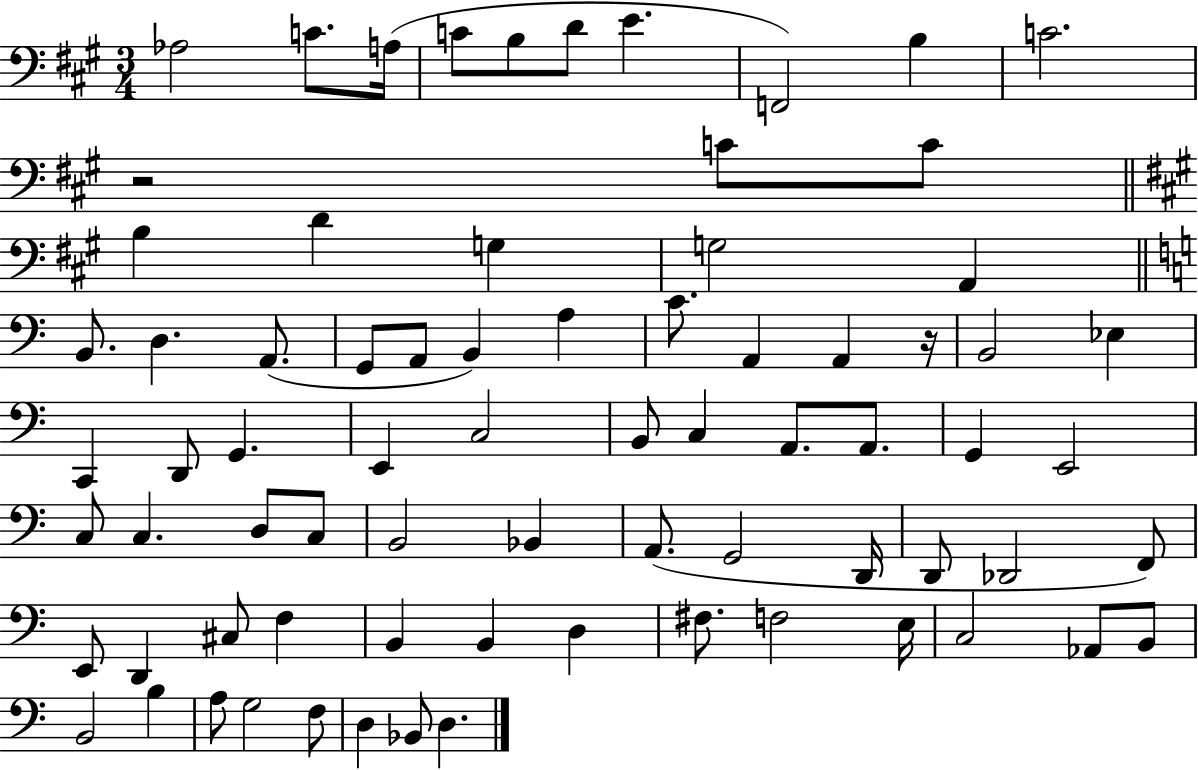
Ab3/h C4/e. A3/s C4/e B3/e D4/e E4/q. F2/h B3/q C4/h. R/h C4/e C4/e B3/q D4/q G3/q G3/h A2/q B2/e. D3/q. A2/e. G2/e A2/e B2/q A3/q C4/e. A2/q A2/q R/s B2/h Eb3/q C2/q D2/e G2/q. E2/q C3/h B2/e C3/q A2/e. A2/e. G2/q E2/h C3/e C3/q. D3/e C3/e B2/h Bb2/q A2/e. G2/h D2/s D2/e Db2/h F2/e E2/e D2/q C#3/e F3/q B2/q B2/q D3/q F#3/e. F3/h E3/s C3/h Ab2/e B2/e B2/h B3/q A3/e G3/h F3/e D3/q Bb2/e D3/q.